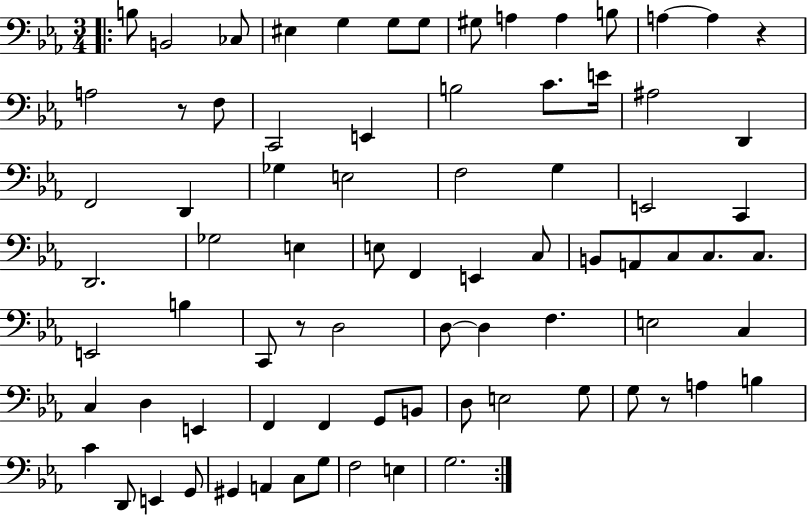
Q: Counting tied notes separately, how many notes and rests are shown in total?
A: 79